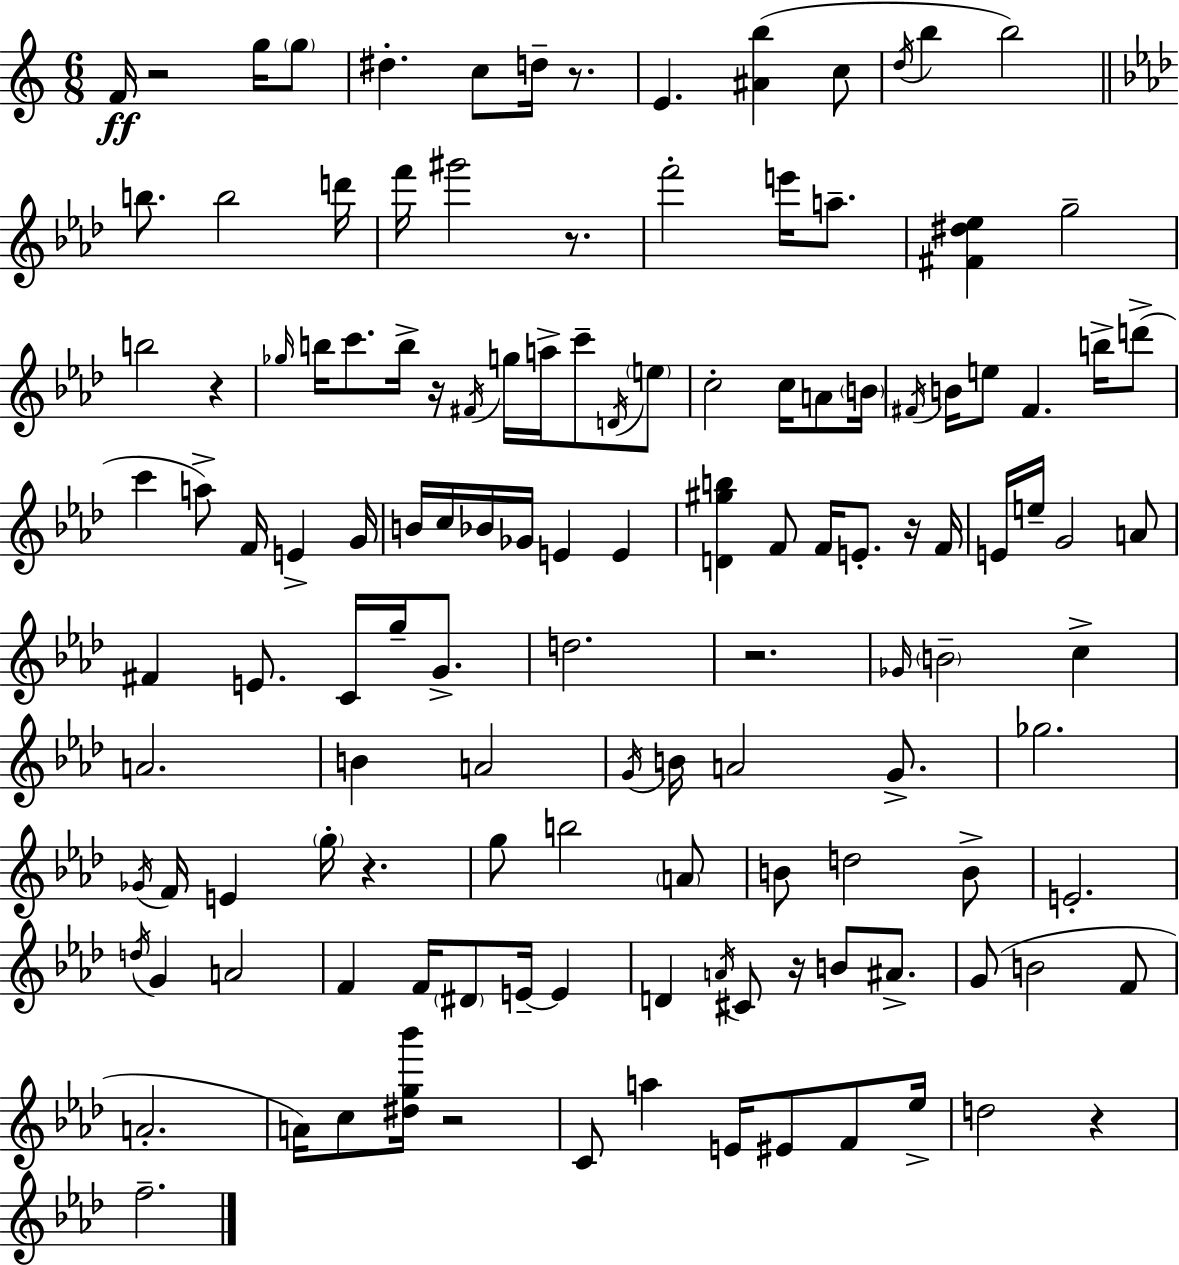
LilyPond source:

{
  \clef treble
  \numericTimeSignature
  \time 6/8
  \key c \major
  f'16\ff r2 g''16 \parenthesize g''8 | dis''4.-. c''8 d''16-- r8. | e'4. <ais' b''>4( c''8 | \acciaccatura { d''16 } b''4 b''2) | \break \bar "||" \break \key f \minor b''8. b''2 d'''16 | f'''16 gis'''2 r8. | f'''2-. e'''16 a''8.-- | <fis' dis'' ees''>4 g''2-- | \break b''2 r4 | \grace { ges''16 } b''16 c'''8. b''16-> r16 \acciaccatura { fis'16 } g''16 a''16-> c'''8-- \acciaccatura { d'16 } \parenthesize e''8 | c''2-. c''16 a'8 \parenthesize b'16 | \acciaccatura { fis'16 } b'16 e''8 fis'4. b''16-> d'''8->( | \break c'''4 a''8->) f'16 e'4-> g'16 | b'16 c''16 bes'16 ges'16 e'4 e'4 | <d' gis'' b''>4 f'8 f'16 e'8.-. r16 f'16 | e'16 e''16-- g'2 a'8 | \break fis'4 e'8. c'16 g''16-- g'8.-> | d''2. | r2. | \grace { ges'16 } \parenthesize b'2-- c''4-> | \break a'2. | b'4 a'2 | \acciaccatura { g'16 } b'16 a'2 g'8.-> | ges''2. | \break \acciaccatura { ges'16 } f'16 e'4 \parenthesize g''16-. r4. | g''8 b''2 \parenthesize a'8 | b'8 d''2 b'8-> | e'2.-. | \break \acciaccatura { d''16 } g'4 a'2 | f'4 f'16 \parenthesize dis'8 e'16--~ e'4 | d'4 \acciaccatura { a'16 } cis'8 r16 b'8 ais'8.-> | g'8( b'2 f'8 | \break a'2.-. | a'16) c''8 <dis'' g'' bes'''>16 r2 | c'8 a''4 e'16 eis'8 f'8 ees''16-> | d''2 r4 | \break f''2.-- | \bar "|."
}